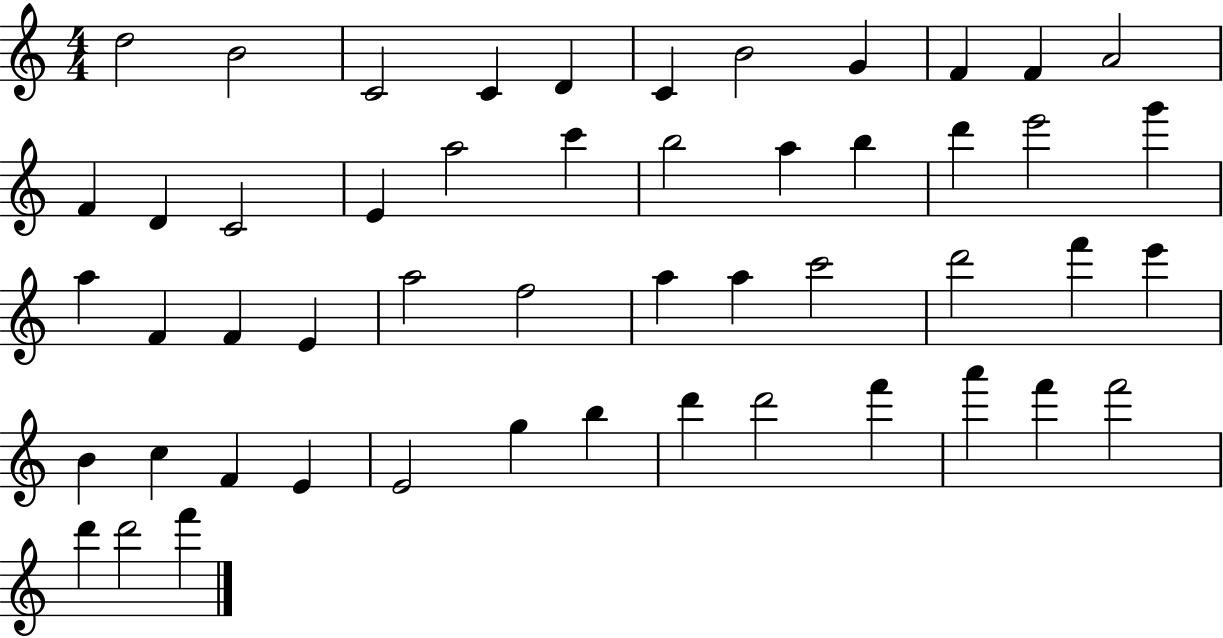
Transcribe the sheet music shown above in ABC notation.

X:1
T:
M:4/4
L:1/8
K:C
d4 B4 | C4 C2 D2 | C2 B4 G2 | F2 F2 A4 |
F2 D2 C4 | E2 a4 c'2 | b4 a2 b2 | d'2 e'4 g'2 |
a2 F2 F2 E2 | a4 f4 | a2 a2 c'4 | d'4 f'2 e'2 |
B2 c2 F2 E2 | E4 g2 b2 | d'2 d'4 f'2 | a'2 f'2 f'4 |
d'2 d'4 f'2 |]